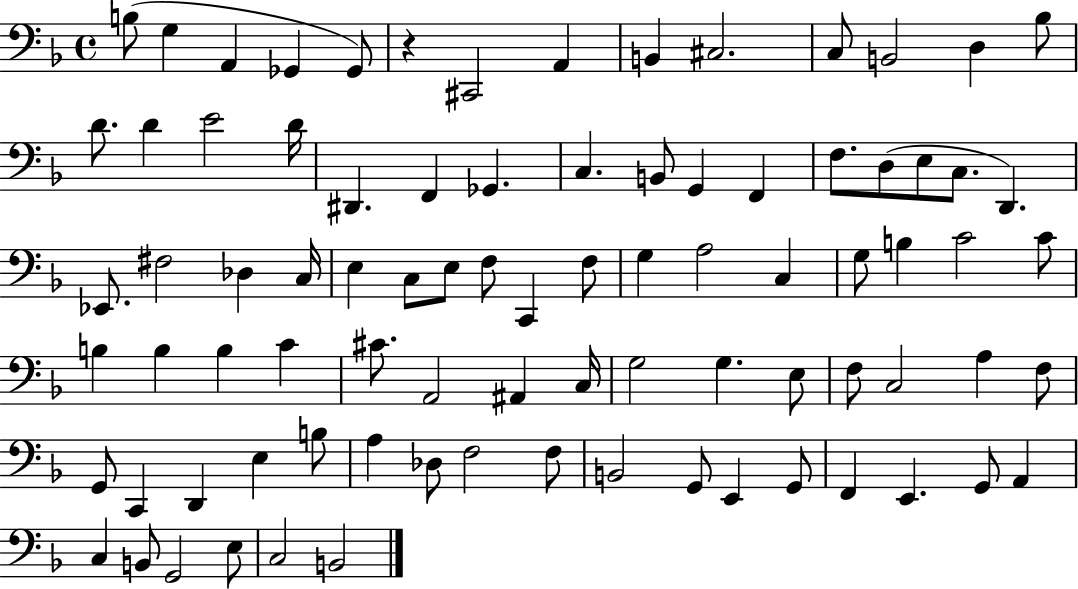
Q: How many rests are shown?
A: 1